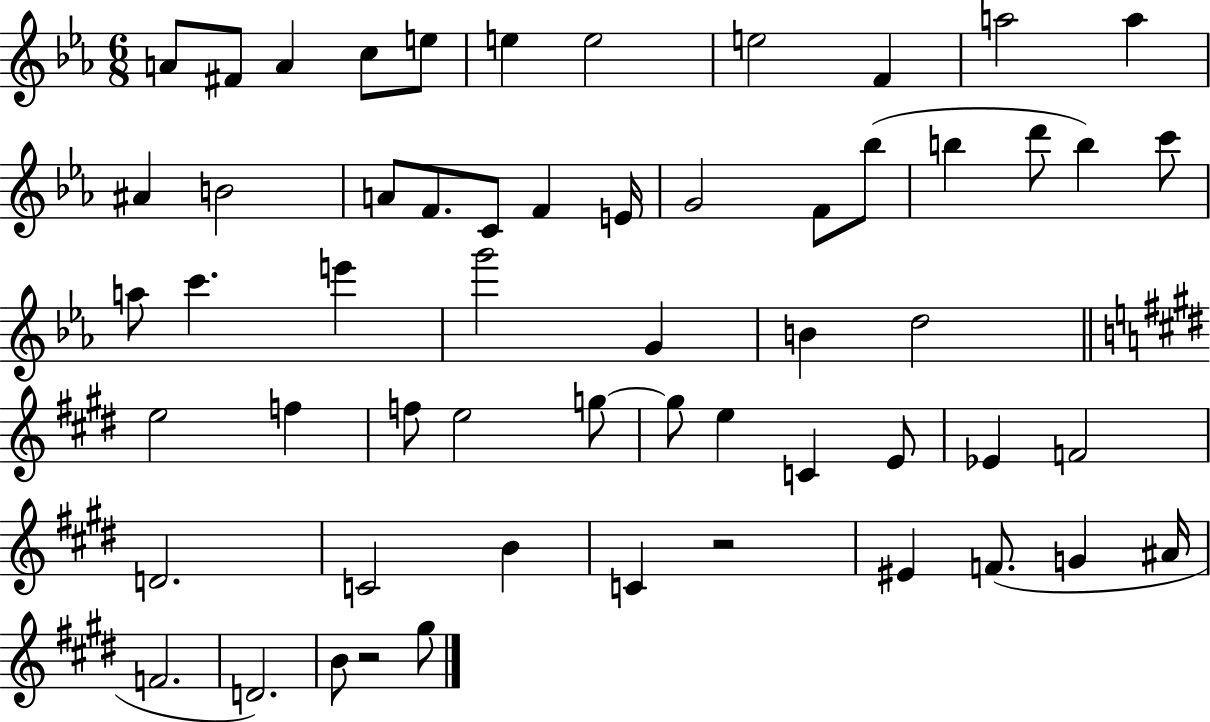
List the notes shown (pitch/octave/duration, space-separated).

A4/e F#4/e A4/q C5/e E5/e E5/q E5/h E5/h F4/q A5/h A5/q A#4/q B4/h A4/e F4/e. C4/e F4/q E4/s G4/h F4/e Bb5/e B5/q D6/e B5/q C6/e A5/e C6/q. E6/q G6/h G4/q B4/q D5/h E5/h F5/q F5/e E5/h G5/e G5/e E5/q C4/q E4/e Eb4/q F4/h D4/h. C4/h B4/q C4/q R/h E#4/q F4/e. G4/q A#4/s F4/h. D4/h. B4/e R/h G#5/e